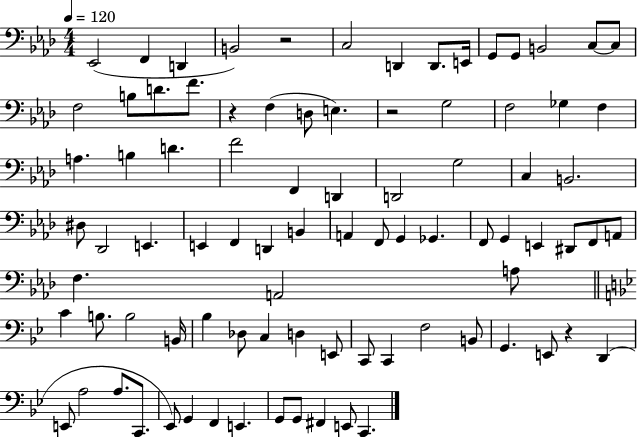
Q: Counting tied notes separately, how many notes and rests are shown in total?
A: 87